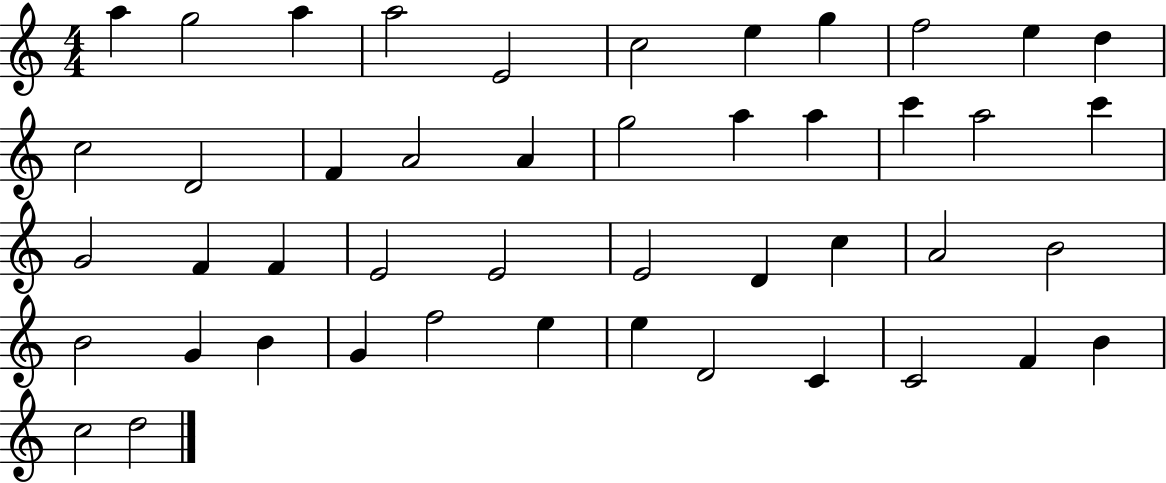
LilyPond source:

{
  \clef treble
  \numericTimeSignature
  \time 4/4
  \key c \major
  a''4 g''2 a''4 | a''2 e'2 | c''2 e''4 g''4 | f''2 e''4 d''4 | \break c''2 d'2 | f'4 a'2 a'4 | g''2 a''4 a''4 | c'''4 a''2 c'''4 | \break g'2 f'4 f'4 | e'2 e'2 | e'2 d'4 c''4 | a'2 b'2 | \break b'2 g'4 b'4 | g'4 f''2 e''4 | e''4 d'2 c'4 | c'2 f'4 b'4 | \break c''2 d''2 | \bar "|."
}